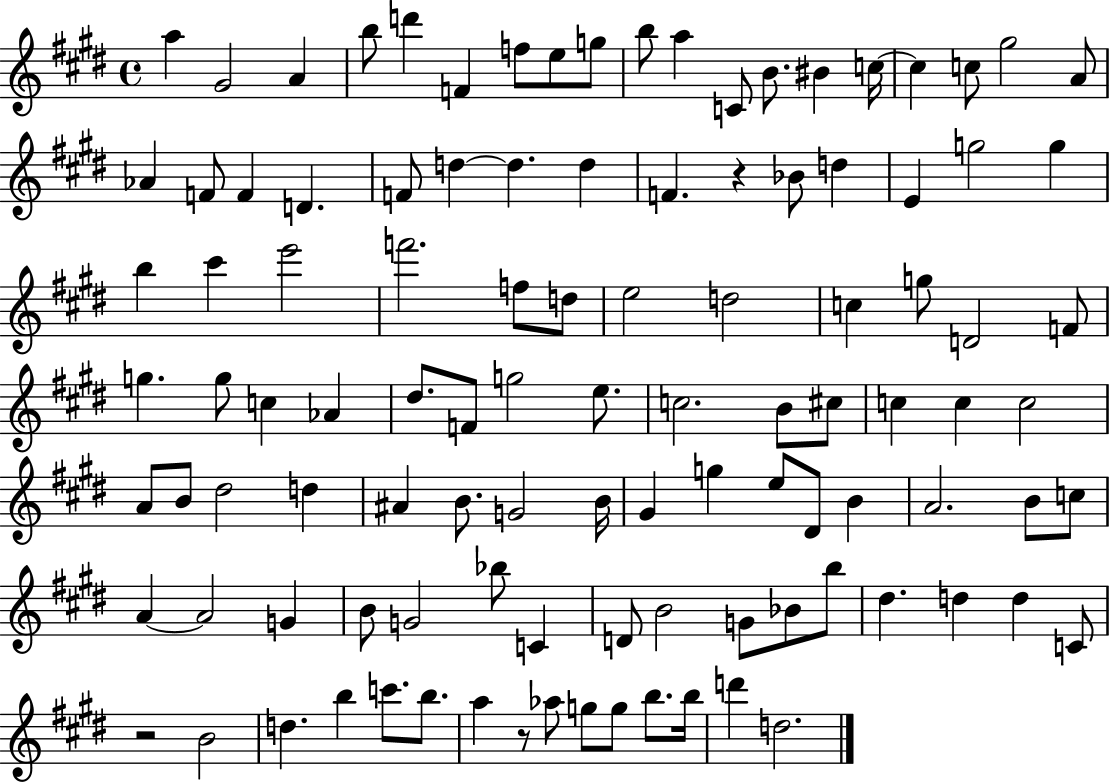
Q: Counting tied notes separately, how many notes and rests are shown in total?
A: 107